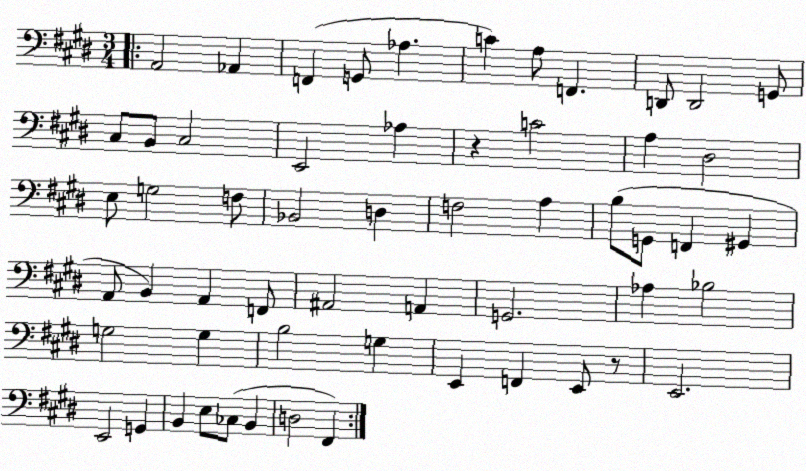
X:1
T:
M:3/4
L:1/8
K:E clef=bass
|: A,,4 _A,,2 | (=F,,2 =G,, _A,3 | =C2) A, =F,,3 | =D,, =D,,4 =G,, |
C, B,, C,4 | E,,4 _A,2 | z2 =C4 | A,2 D,4 |
E, =G,4 =F, | _B,,4 =D,2 | =F,4 A,2 | (B, =G,, =F,,2 ^G,,2 |
A,, B,,2) A,,2 =F,, | ^A,,4 =A,,2 | =G,,6 | _A,2 _B,4 |
=G,4 =G,2 | B,4 =G,2 | E,,2 =F,,2 E,, z | E,,6 |
E,,4 =G,,2 | B,,2 E, (_C, B,,2 | =D,4 F,,2) :|